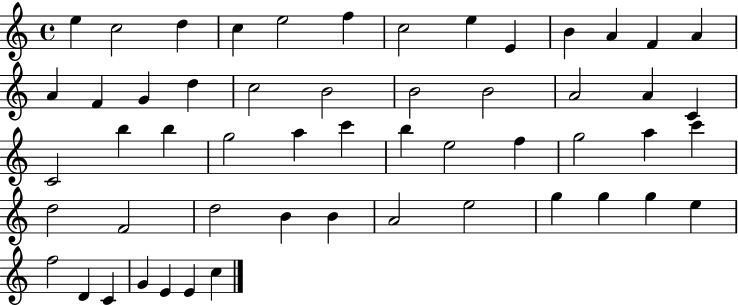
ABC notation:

X:1
T:
M:C
L:1/8
K:C
e2 c4 d2 | c2 e4 f2 | c4 e2 E2 | B2 A2 F2 A2 |
A2 F2 G2 d2 | c4 B4 | B4 B4 | A4 A2 C2 |
C4 b2 b2 | g4 a2 c'2 | b2 e4 f2 | g4 a2 c'2 |
d4 F4 | d4 B2 B2 | A4 e4 | g2 g2 g2 e2 |
f4 D2 C2 | G2 E2 E2 c2 |]